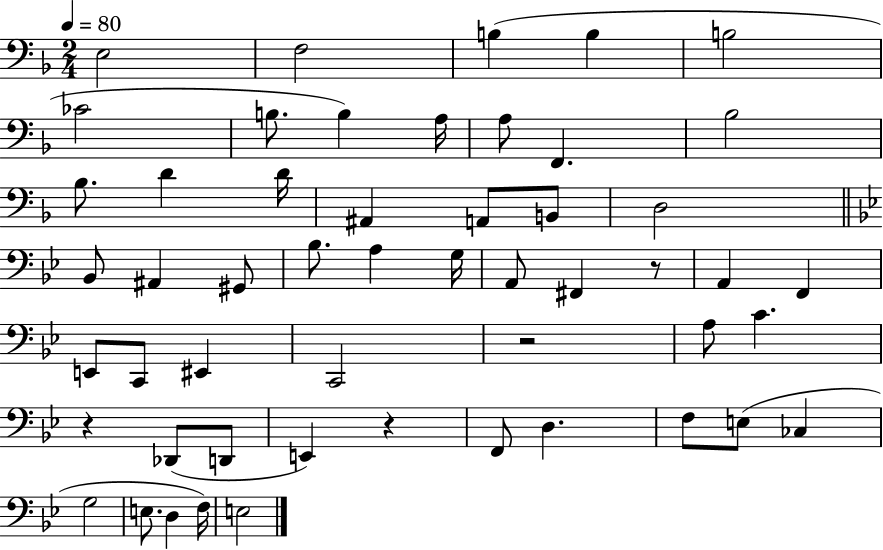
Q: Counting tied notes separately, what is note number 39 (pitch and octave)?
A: F2